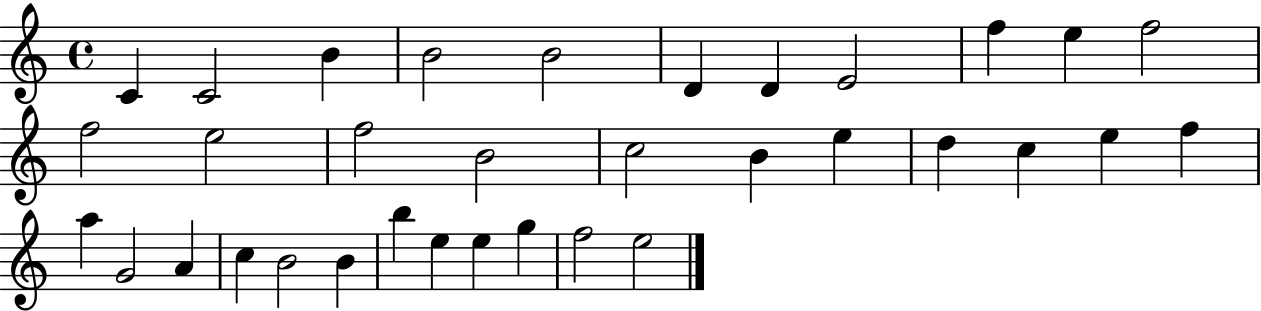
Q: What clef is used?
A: treble